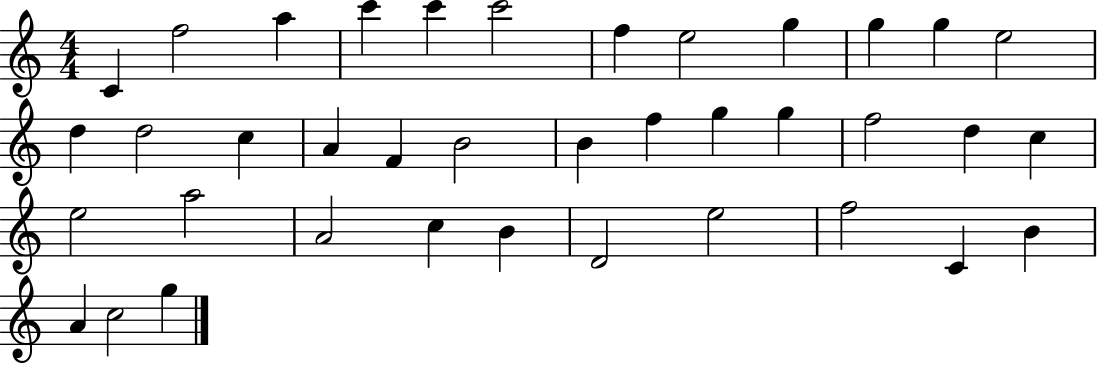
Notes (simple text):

C4/q F5/h A5/q C6/q C6/q C6/h F5/q E5/h G5/q G5/q G5/q E5/h D5/q D5/h C5/q A4/q F4/q B4/h B4/q F5/q G5/q G5/q F5/h D5/q C5/q E5/h A5/h A4/h C5/q B4/q D4/h E5/h F5/h C4/q B4/q A4/q C5/h G5/q